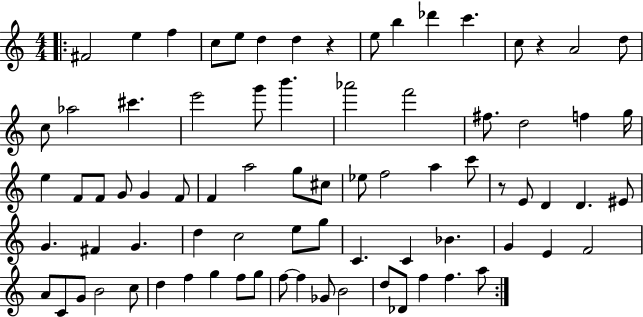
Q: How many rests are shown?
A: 3